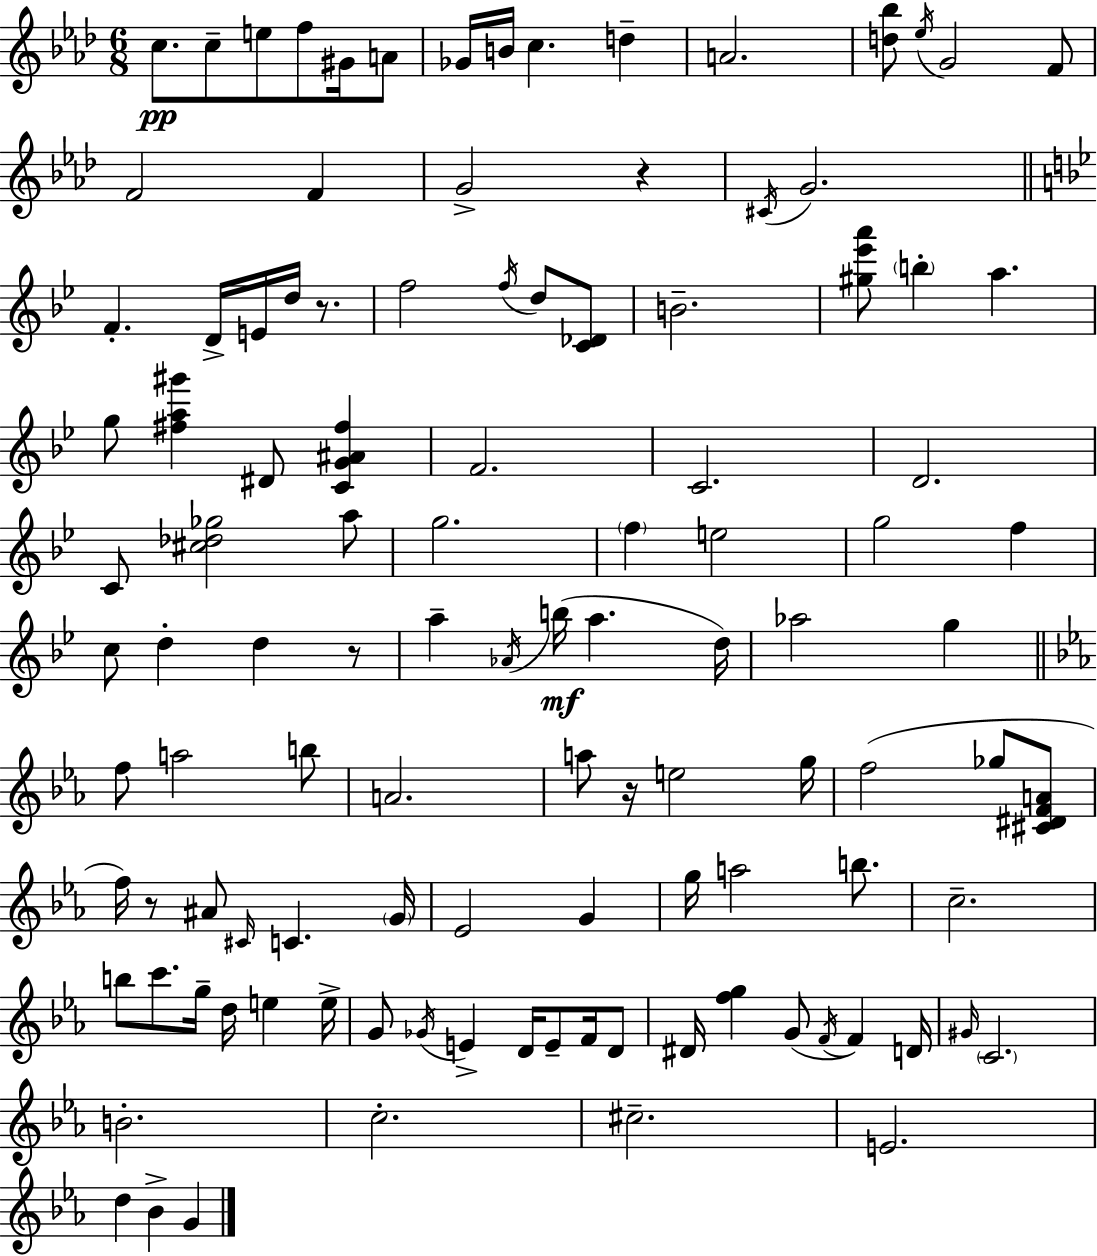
{
  \clef treble
  \numericTimeSignature
  \time 6/8
  \key aes \major
  c''8.\pp c''8-- e''8 f''8 gis'16 a'8 | ges'16 b'16 c''4. d''4-- | a'2. | <d'' bes''>8 \acciaccatura { ees''16 } g'2 f'8 | \break f'2 f'4 | g'2-> r4 | \acciaccatura { cis'16 } g'2. | \bar "||" \break \key g \minor f'4.-. d'16-> e'16 d''16 r8. | f''2 \acciaccatura { f''16 } d''8 <c' des'>8 | b'2.-- | <gis'' ees''' a'''>8 \parenthesize b''4-. a''4. | \break g''8 <fis'' a'' gis'''>4 dis'8 <c' g' ais' fis''>4 | f'2. | c'2. | d'2. | \break c'8 <cis'' des'' ges''>2 a''8 | g''2. | \parenthesize f''4 e''2 | g''2 f''4 | \break c''8 d''4-. d''4 r8 | a''4-- \acciaccatura { aes'16 } b''16(\mf a''4. d''16) | aes''2 g''4 | \bar "||" \break \key c \minor f''8 a''2 b''8 | a'2. | a''8 r16 e''2 g''16 | f''2( ges''8 <cis' dis' f' a'>8 | \break f''16) r8 ais'8 \grace { cis'16 } c'4. \parenthesize g'16 | ees'2 g'4 | g''16 a''2 b''8. | c''2.-- | \break b''8 c'''8. g''16-- d''16 e''4 e''16-> | g'8 \acciaccatura { ges'16 } e'4-> d'16 e'8-- f'16 d'8 | dis'16 <f'' g''>4 g'8( \acciaccatura { f'16 } f'4) d'16 | \grace { gis'16 } \parenthesize c'2. | \break b'2.-. | c''2.-. | cis''2.-- | e'2. | \break d''4 bes'4-> g'4 | \bar "|."
}